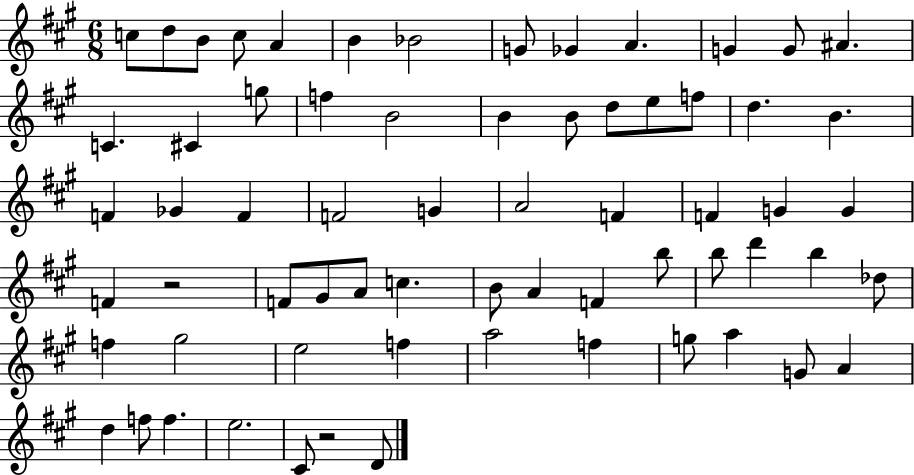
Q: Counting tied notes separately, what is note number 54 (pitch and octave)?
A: F5